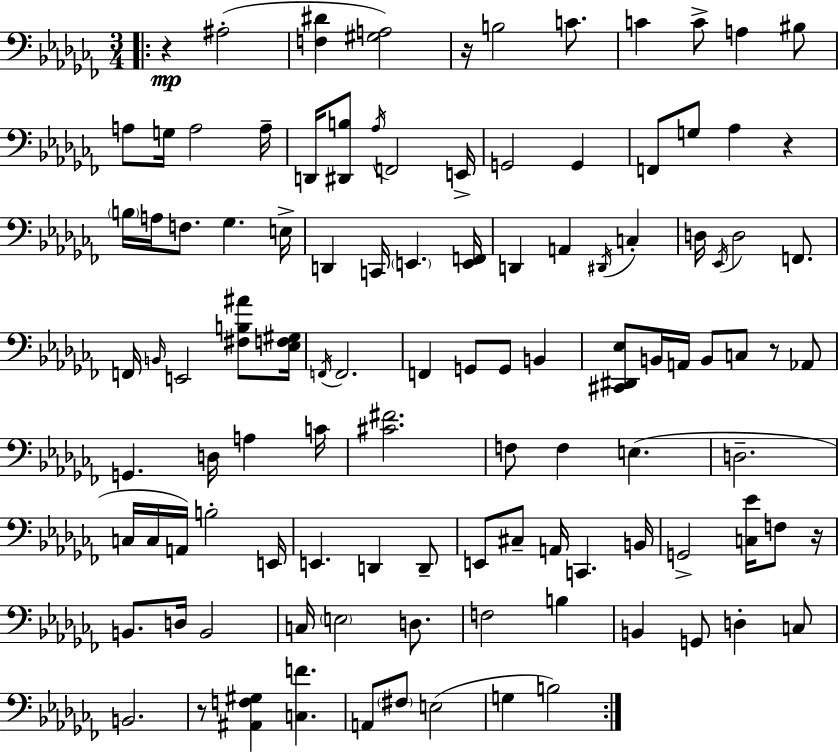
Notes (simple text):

R/q A#3/h [F3,D#4]/q [G#3,A3]/h R/s B3/h C4/e. C4/q C4/e A3/q B#3/e A3/e G3/s A3/h A3/s D2/s [D#2,B3]/e {Ab3/s} F2/h E2/s G2/h G2/q F2/e G3/e Ab3/q R/q B3/s A3/s F3/e. Gb3/q. E3/s D2/q C2/s E2/q. [E2,F2]/s D2/q A2/q {D#2/s} C3/q D3/s {Eb2/s} D3/h F2/e. F2/s {B2/s} E2/h [F#3,B3,A#4]/e [Eb3,F3,G#3]/s {F2/s} F2/h. F2/q G2/e G2/e B2/q [C#2,D#2,Eb3]/e B2/s A2/s B2/e C3/e R/e Ab2/e G2/q. D3/s A3/q C4/s [C#4,F#4]/h. F3/e F3/q E3/q. D3/h. C3/s C3/s A2/s B3/h E2/s E2/q. D2/q D2/e E2/e C#3/e A2/s C2/q. B2/s G2/h [C3,Eb4]/s F3/e R/s B2/e. D3/s B2/h C3/s E3/h D3/e. F3/h B3/q B2/q G2/e D3/q C3/e B2/h. R/e [A#2,F3,G#3]/q [C3,F4]/q. A2/e F#3/e E3/h G3/q B3/h